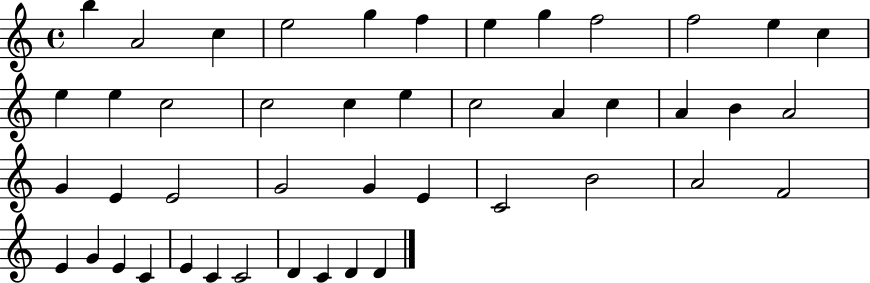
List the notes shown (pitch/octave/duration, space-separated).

B5/q A4/h C5/q E5/h G5/q F5/q E5/q G5/q F5/h F5/h E5/q C5/q E5/q E5/q C5/h C5/h C5/q E5/q C5/h A4/q C5/q A4/q B4/q A4/h G4/q E4/q E4/h G4/h G4/q E4/q C4/h B4/h A4/h F4/h E4/q G4/q E4/q C4/q E4/q C4/q C4/h D4/q C4/q D4/q D4/q